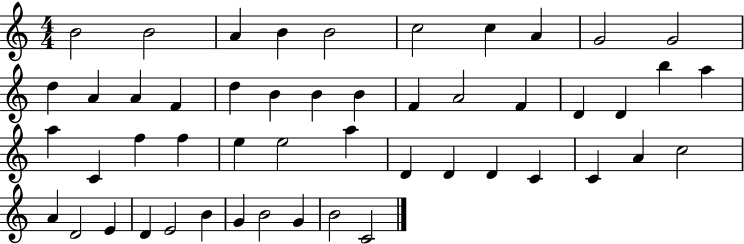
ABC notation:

X:1
T:
M:4/4
L:1/8
K:C
B4 B4 | A2 B2 B4 | c4 c2 A2 | G4 G4 |
d2 A2 A2 F2 | d2 B2 B2 B2 | F2 A4 F2 | D2 D2 b2 a2 |
a2 C2 f2 f2 | e2 e4 a2 | D2 D2 D2 C2 | C2 A2 c4 |
A2 D4 E2 | D2 E4 B2 | G2 B4 G2 | B4 C4 |]